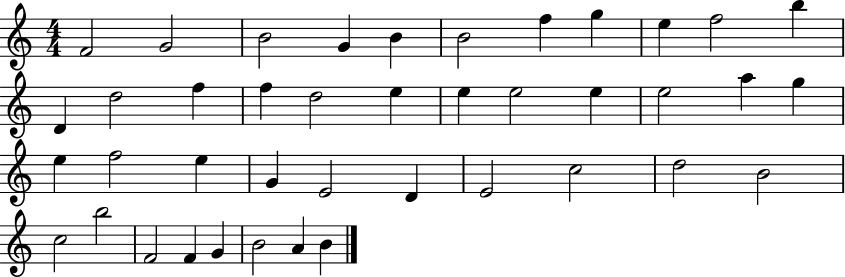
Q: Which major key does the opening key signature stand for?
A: C major